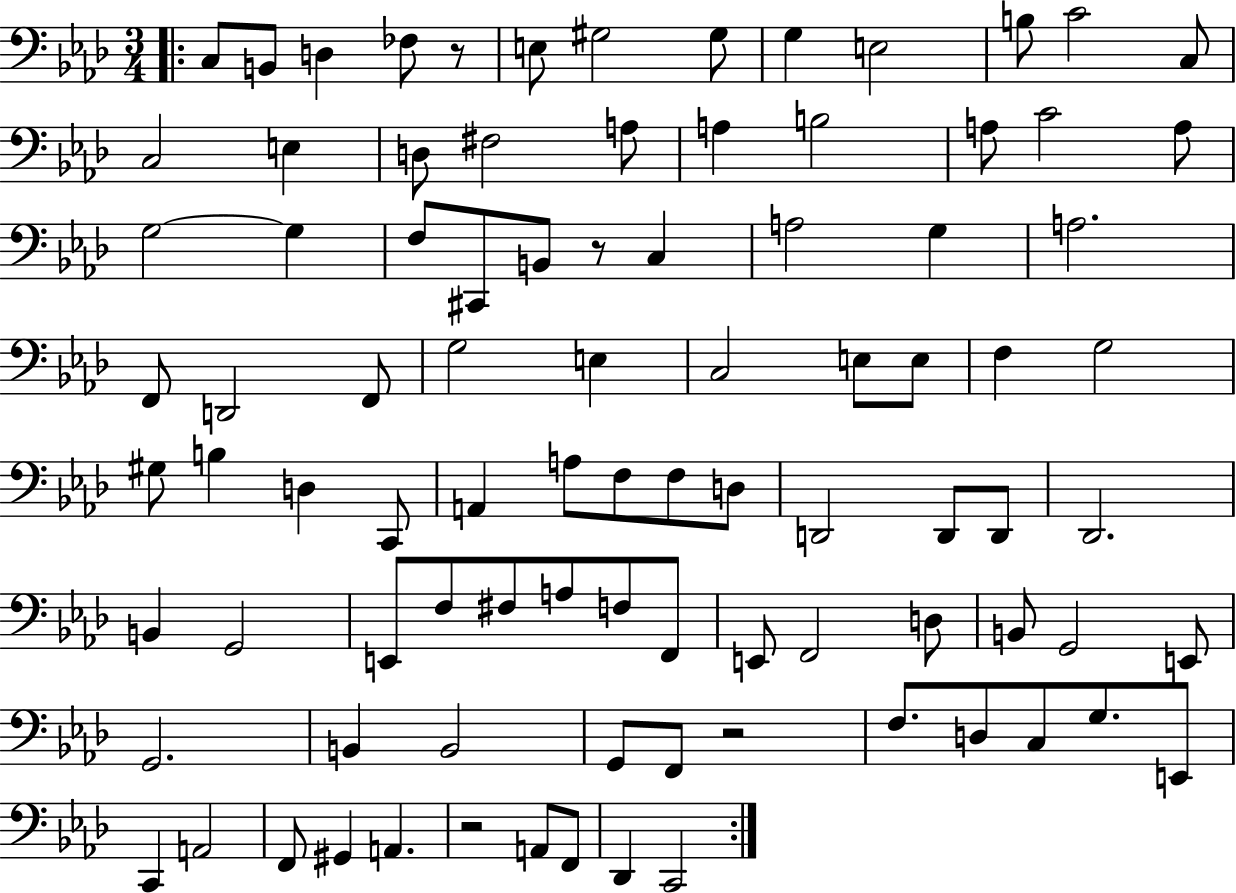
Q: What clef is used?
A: bass